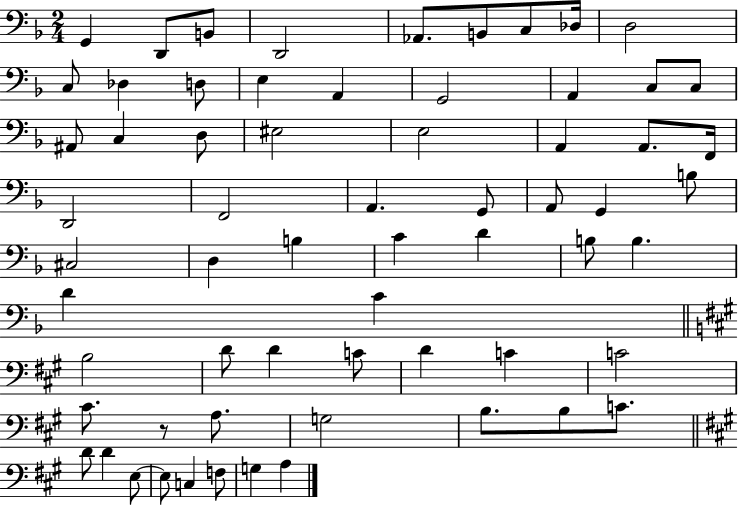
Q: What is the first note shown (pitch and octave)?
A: G2